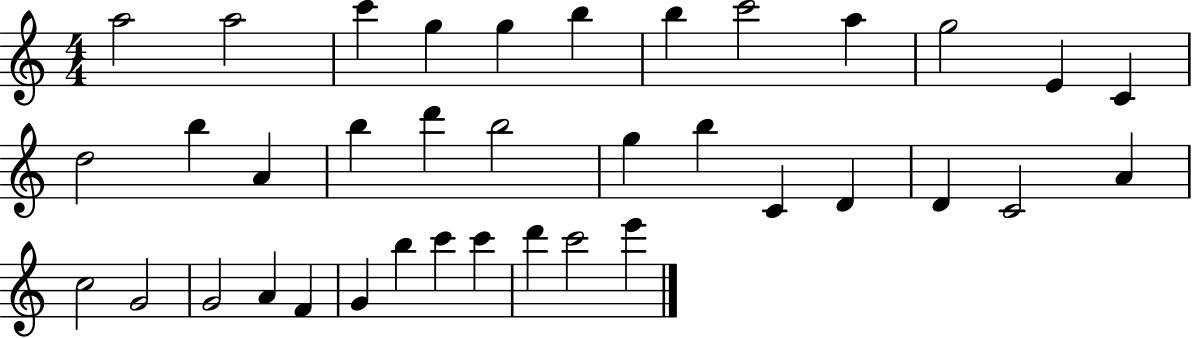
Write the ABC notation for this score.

X:1
T:
M:4/4
L:1/8
K:C
a4 a4 | c'2 g2 g2 b2 | b2 c'4 a2 | g4 E2 C2 |
d4 b2 A2 | b2 d'2 b4 | g2 b2 C2 D2 | D2 C4 A2 |
c4 G4 | G4 A2 F2 | G2 b2 c'2 c'2 | d'2 c'4 e'2 |]